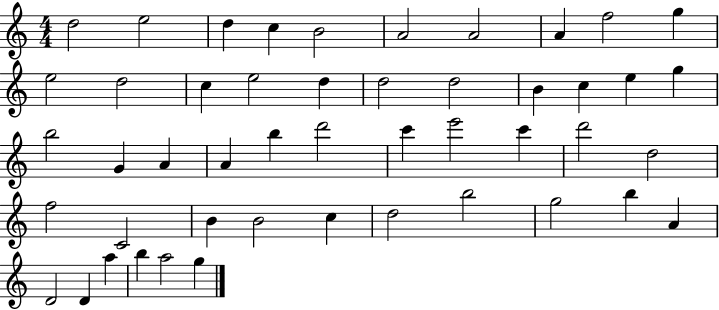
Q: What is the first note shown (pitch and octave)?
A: D5